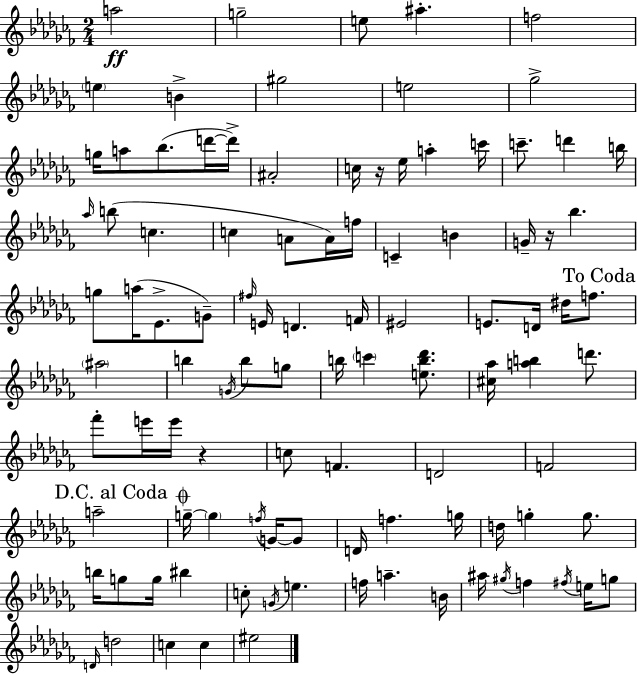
{
  \clef treble
  \numericTimeSignature
  \time 2/4
  \key aes \minor
  a''2\ff | g''2-- | e''8 ais''4.-. | f''2 | \break \parenthesize e''4 b'4-> | gis''2 | e''2 | ges''2-> | \break g''16 a''8 bes''8.( d'''16~ d'''16->) | ais'2-. | c''16 r16 ees''16 a''4-. c'''16 | c'''8.-- d'''4 b''16 | \break \grace { aes''16 } b''8( c''4. | c''4 a'8 a'16) f''16 | c'4-- b'4 | g'16-- r16 bes''4. | \break g''8 a''16( ees'8.-> g'8--) | \grace { fis''16 } e'16 d'4. f'16 | eis'2 | e'8. d'16 dis''16 f''8. | \break \once \override Score.RehearsalMark.break-visibility = #begin-of-line-invisible \once \override Score.RehearsalMark.self-alignment-X = #RIGHT \mark "To Coda" \parenthesize ais''2 | b''4 \acciaccatura { g'16 } b''8 g''8 | b''16 \parenthesize c'''4 <e'' b'' des'''>8. | <cis'' aes''>16 <a'' b''>4 d'''8. | \break fes'''8-. e'''16 e'''16 r4 | c''8 f'4. | d'2 | f'2 | \break a''2-- | \once \override Score.RehearsalMark.break-visibility = #begin-of-line-invisible \once \override Score.RehearsalMark.self-alignment-X = #RIGHT \mark "D.C. al Coda" <>^\markup { \musicglyph "scripts.coda" } g''16--~ \parenthesize g''4 \acciaccatura { f''16 } g'16~ g'8 | d'16 f''4. g''16 | d''16 g''4-. g''8. | \break b''16 g''8 g''16 bis''4 | c''8-. \acciaccatura { g'16 } e''4. | f''16 a''4.-- b'16 | ais''16 \acciaccatura { gis''16 } f''4 \acciaccatura { fis''16 } e''16 g''8 | \break \grace { d'16 } d''2 | c''4 c''4 | eis''2 | \bar "|."
}